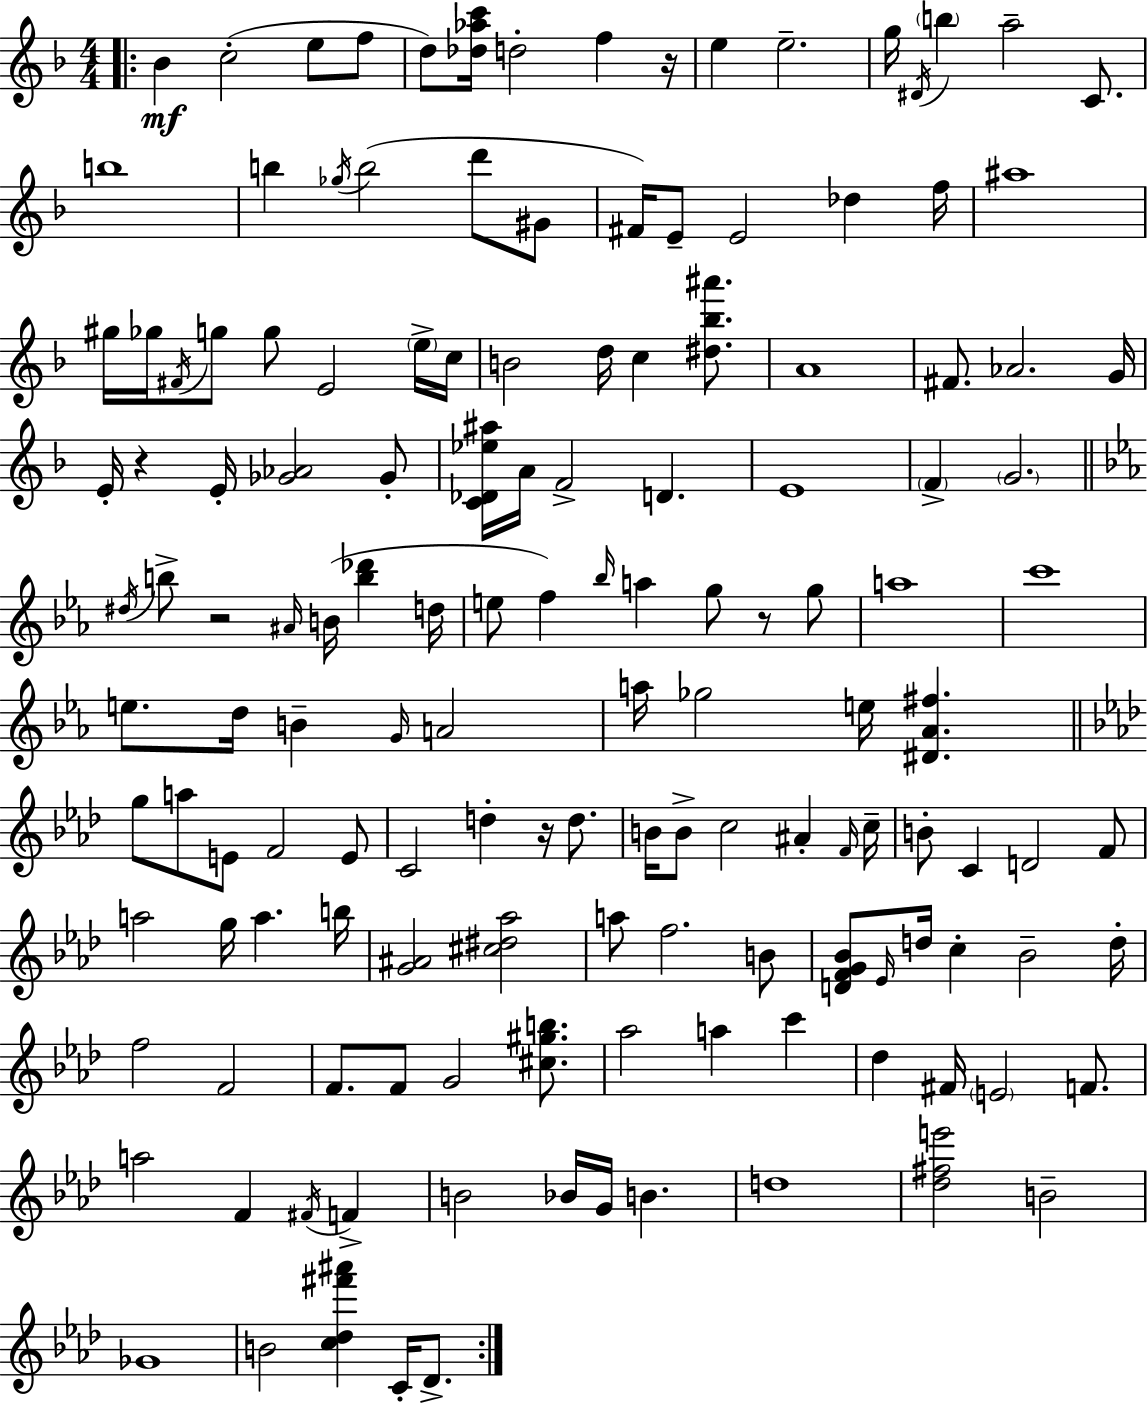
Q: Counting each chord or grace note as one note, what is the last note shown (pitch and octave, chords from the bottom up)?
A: Db4